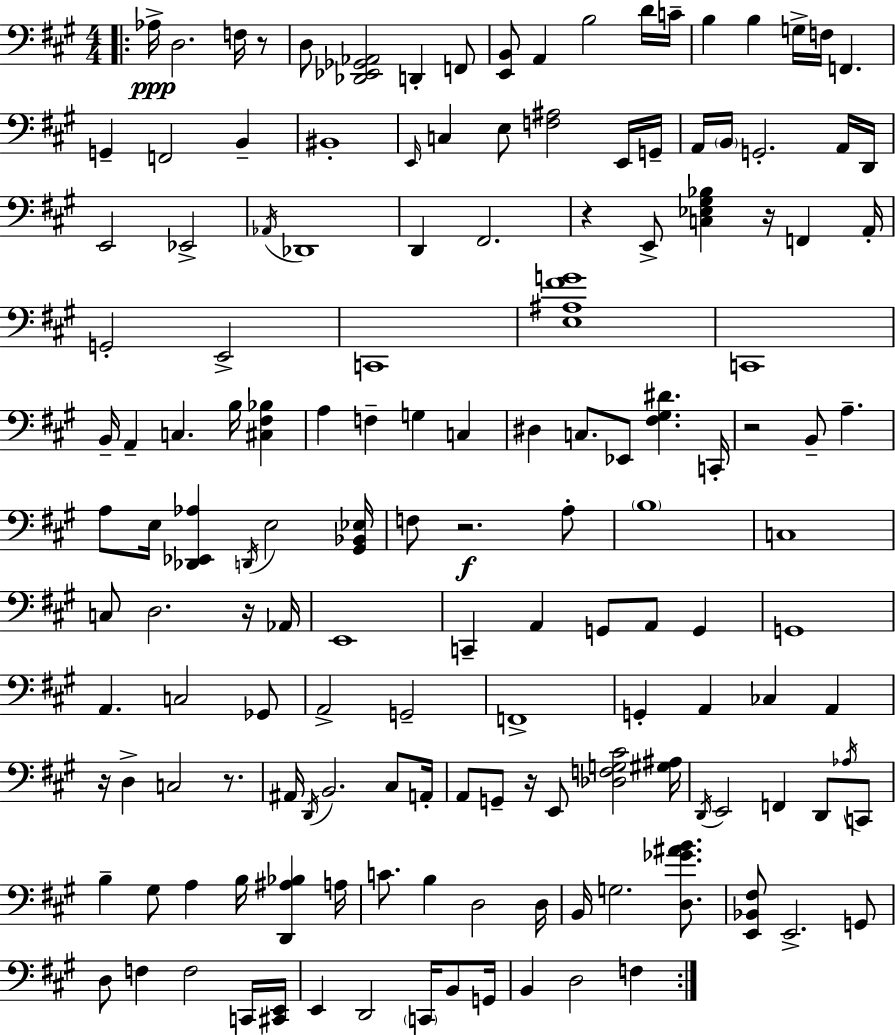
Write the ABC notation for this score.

X:1
T:
M:4/4
L:1/8
K:A clef=bass
|: !ppp!!accent!_A,/2 D,6 =F,/2 z | D, [_D,,_E,,_G,,_A,,]4 .=D,,2 =F,, | [E,,B,,] A,,2 B,4 D/2 !tenuto!=C/2 | B,2 B,2 !accent!=G,/2 =F,/2 =F,,3 |
!tenuto!=G,,2 =F,,4 !tenuto!B,,2 | .^B,,8 | {E,,/2} =C,2 E, [=F,^A,]4 E,,/2 !tenuto!=G,,/2 | A,,/2 B,,/2 .=G,,6 A,,/2 D,,/2 |
E,,4 !accent!_E,,4 | {/_A,,/2} _D,,8 | D,,2 F,,6 | z2 !accent!E,, [=C,_E,G,_B,]2 z/2 =F,,2 .A,,/2 |
.=G,,4 !accent!E,,4 | =C,,8 | [E,^A,F=G]8 | =C,,8 |
!tenuto!B,,/2 !tenuto!A,,2 =C,3 B,/2 [^C,F,_B,]2 | A,2 !tenuto!=F,2 =G,2 =C,2 | ^D,2 =C,3/2 _E,, [F,G,^D]3 .=C,,/2 | z4 !tenuto!B,, !tenuto!A,3 |
A, E,/2 [_D,,_E,,_A,]2 {/=D,,/2} =E,4 [G,,_B,,_E,]/2 | =F, !f!z6 .A, | B,8 | =C,8 |
=C, D,6 z/2 _A,,/2 | E,,8 | !tenuto!=C,,2 A,,2 =G,, A,, =G,,2 | =G,,8 |
A,,3 =C,4 _G,, | !accent!A,,4 !tenuto!=G,,4 | !accent!=F,,8 | .=G,,2 A,,2 _C,2 A,,2 |
z/2 !accent!D,2 =C,4 z3/2 | ^A,,/2 {/D,,/2} B,,6 C, .=A,,/2 | A,, !tenuto!=G,, z/2 E,, [_D,=F,=G,C]4 [^G,^A,]/2 | {/D,,/2} E,,4 =F,,2 D,, {/_A,/2} =C,, |
!tenuto!B,2 G, A,2 B,/2 [D,,^A,_B,]2 =A,/2 | =C3/2 B,2 D,4 D,/2 | B,,/2 =G,6 [D,_G^AB]3/2 | [E,,_B,,F,] !accent!E,,6 =G,, |
D, =F,2 =F,4 =C,,/2 [^C,,E,,]/2 | E,,2 D,,4 =C,,/2 B,, =G,,/2 | B,,2 D,4 =F,2 :|